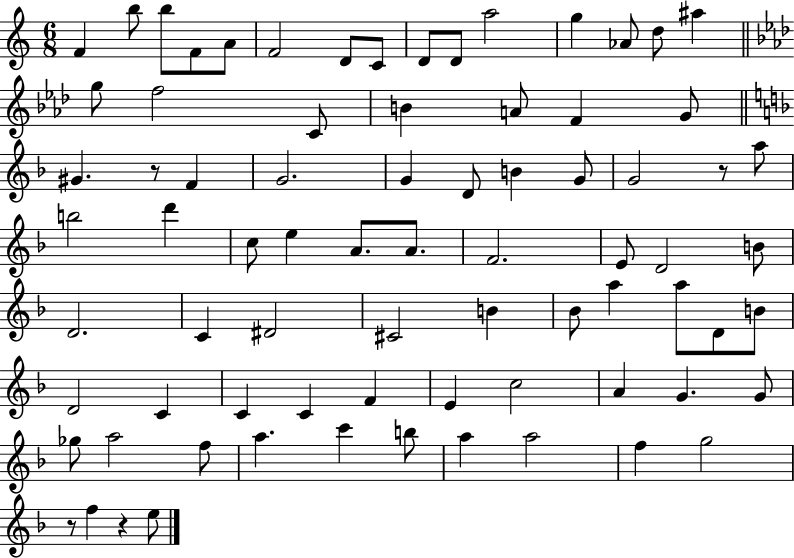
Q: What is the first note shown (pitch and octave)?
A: F4